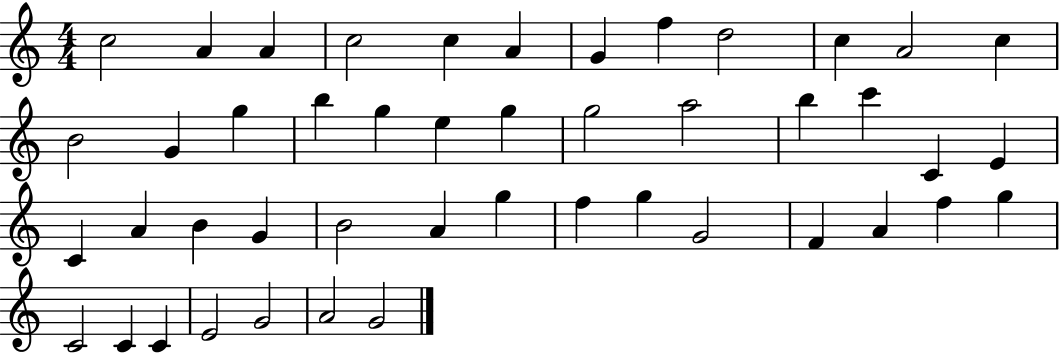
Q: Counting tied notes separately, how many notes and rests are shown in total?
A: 46